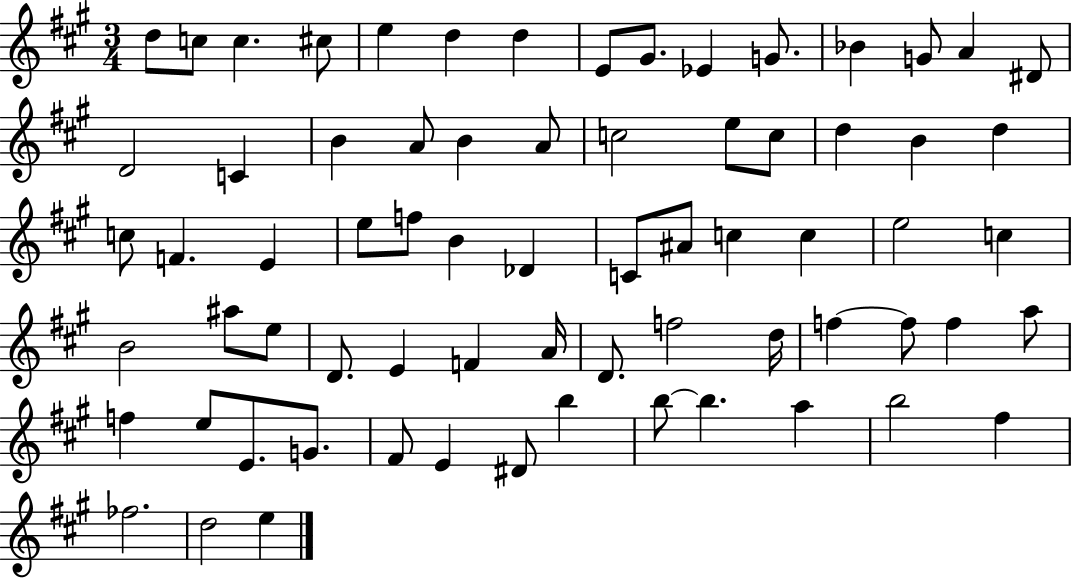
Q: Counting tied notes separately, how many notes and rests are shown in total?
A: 70